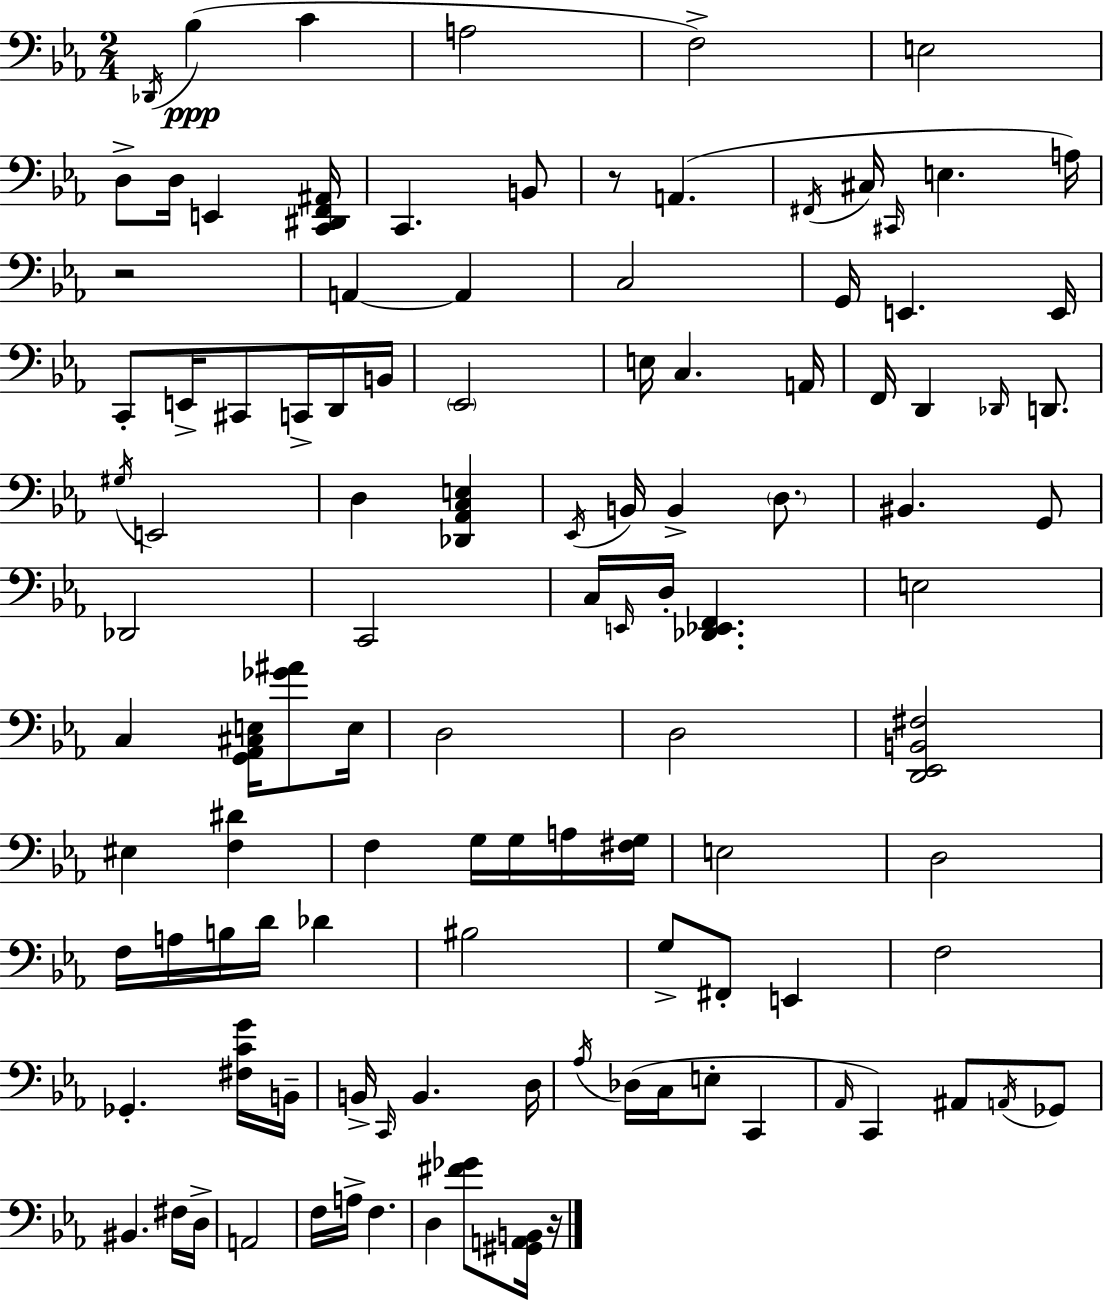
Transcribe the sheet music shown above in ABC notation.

X:1
T:
M:2/4
L:1/8
K:Cm clef=bass
{/_D,,/2} (!ppp!B,2 C2 | =A,4 | !accent!F,4) | =E,4 |
!accent!D, D,/2 =E,,2 [C,,^D,,F,,^A,,]/2 | C,,3 =B,, | z (=A,,3 | {/^F,,/2} ^C,/2 {^C,,/2} =E,3 =A,/2) |
z4 | =A,,2- =A,,2 | C,4 | G,,/2 =E,,3 =E,,/2 |
.C,, !accent!=E,,/2 ^C,, !accent!=C,,/2 D,,/2 =B,,/2 | E,,4 | =E,/2 C,3 =A,,/2 | F,,/2 D,,2 {_D,,/2} =D,,3/2 |
{/^G,/2} =E,,4 | D,2 [_D,,A,,C,=E,]2 | {/E,,/2} =B,,/2 !accent!=B,,2 D,3/2 | ^B,,3 G,, |
_D,,4 | C,,4 | C,/2 {=E,,/2} .D,/2 [_D,,_E,,F,,]3 | =E,4 |
C,2 [G,,A,,^C,=E,]/2 [_G^A] =E,/2 | D,4 | D,4 | [D,,E,,=B,,^F,]4 |
^E,2 [F,^D]2 | F,2 G,/2 G,/2 =A,/2 [^F,G,]/2 | =E,4 | D,4 |
F,/2 =A,/2 =B,/2 D/2 _D2 | ^B,4 | !accent!G, .^F,, =E,,2 | F,4 |
._G,,3 [^F,C=G]/2 !tenuto!=B,,/2 | !accent!=B,,/2 {C,,/2} =B,,3 D,/2 | {/A,/2} (_D,/2 C,/2 .=E, C,,2 | {A,,/2} C,,2) ^A,, {/=A,,/2} _G,, |
^B,,3 ^F,/2 !accent!D,/2 | =A,,4 | F,/2 !accent!=A,/2 F,3 | D,2 [^F_G] [^G,,=A,,=B,,]/2 z/2 |]